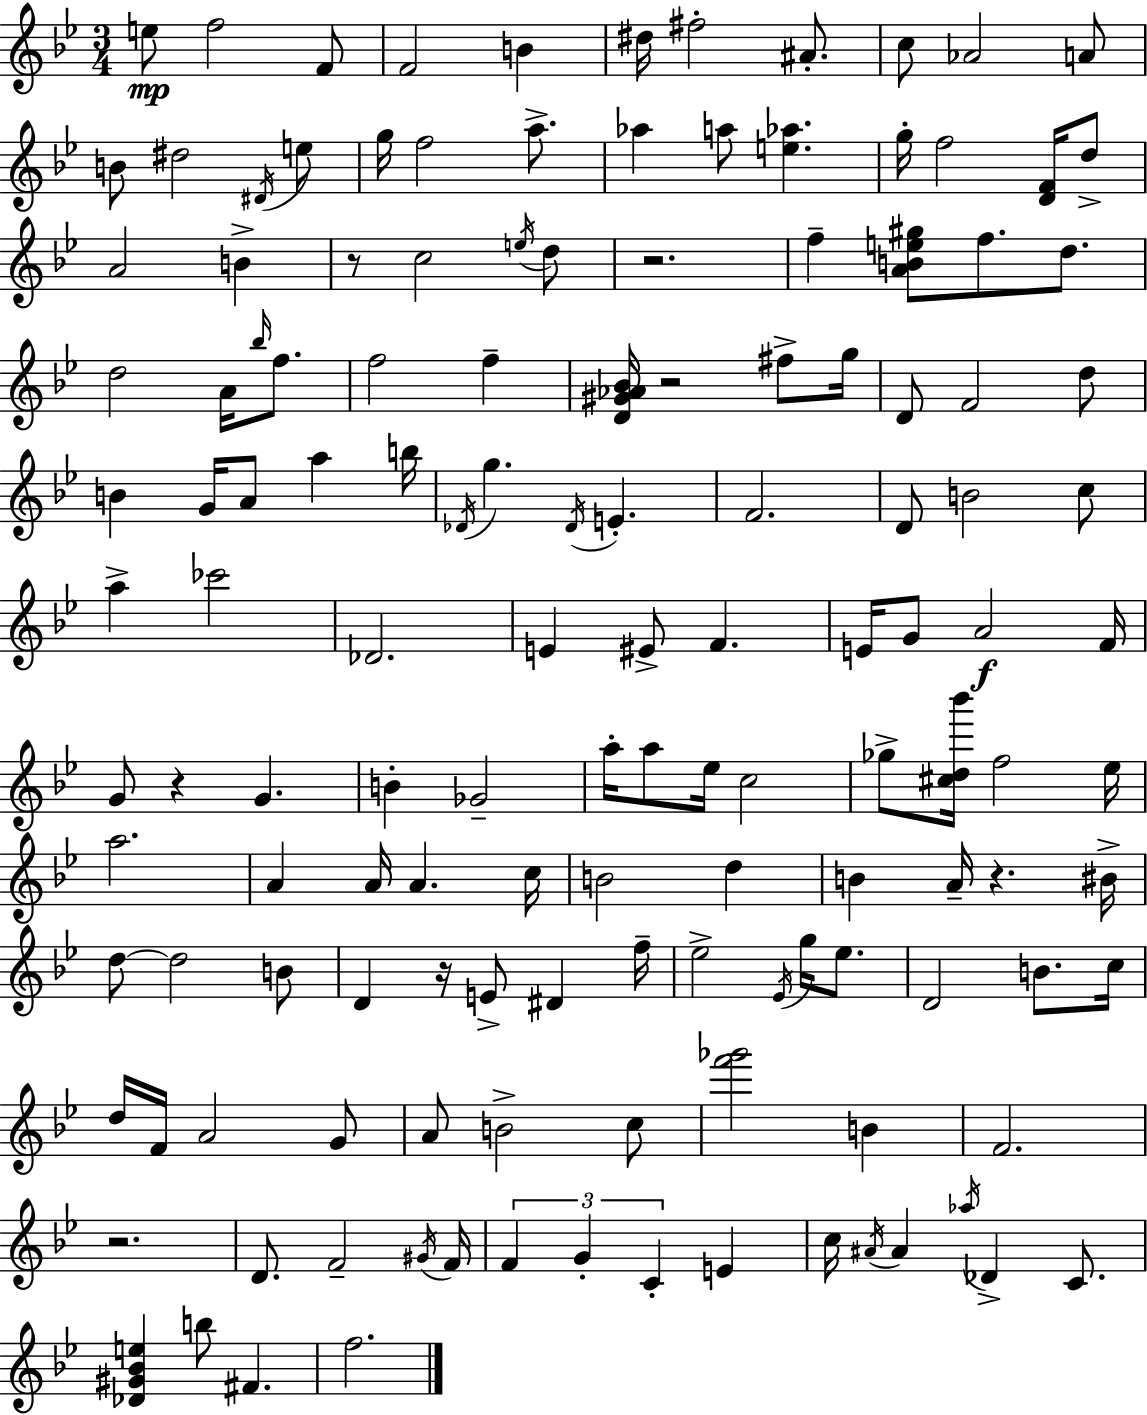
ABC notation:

X:1
T:
M:3/4
L:1/8
K:Gm
!mp!=e f4 F | F4 =B2 | ^d/2 .^f4 .^A3/2 | c _A4 =A |
=B ^d4 {/^D/2} =e | g/2 f4 !accent!a3/2 | _a2 =a [=e_a]3 | .g/2 f4 [DF]/2 !accent!d |
A4 !accent!=B2 | z c4 {/=e/2} d | z6 | !tenuto!f2 [A=B=e^g] f3/2 d3/2 |
d4 A/2 {b/2} f3/2 | f4 !tenuto!f2 | [D^G_AB]/2 z4 !accent!^f =g/2 | D F4 d |
=B2 G/2 A a2 =b/2 | {/_D/2} g3 {/_D/2} .=E3 | F6 | D =B4 c |
!accent!a2 _c'4 | _D6 | =E2 !accent!^E F3 | =E/2 G !f!A4 F/2 |
G z2 G3 | .=B2 !tenuto!_G4 | .a/2 a e/2 c4 | !accent!_g [^cdb']/2 f4 e/2 |
a6 | A2 A/2 A3 c/2 | =B4 d2 | =B2 !tenuto!A/2 z3 !accent!^B/2 |
d- d4 =B | D2 z/2 !accent!=E ^D2 !tenuto!f/2 | !accent!e4 {/E/2} g/2 e3/2 | D4 =B3/2 c/2 |
d/2 F/2 A4 G | A !accent!=B4 c | [f'_g']4 =B2 | F6 |
z6 | D3/2 !tenuto!F4 {/^G/2} F/2 | (3F2 .G2 .C2 =E2 | c/2 {/^A/2} ^A2 {/_a/2} !accent!_D2 C3/2 |
[_D^GB=e]2 =b ^F3 | f6 |]